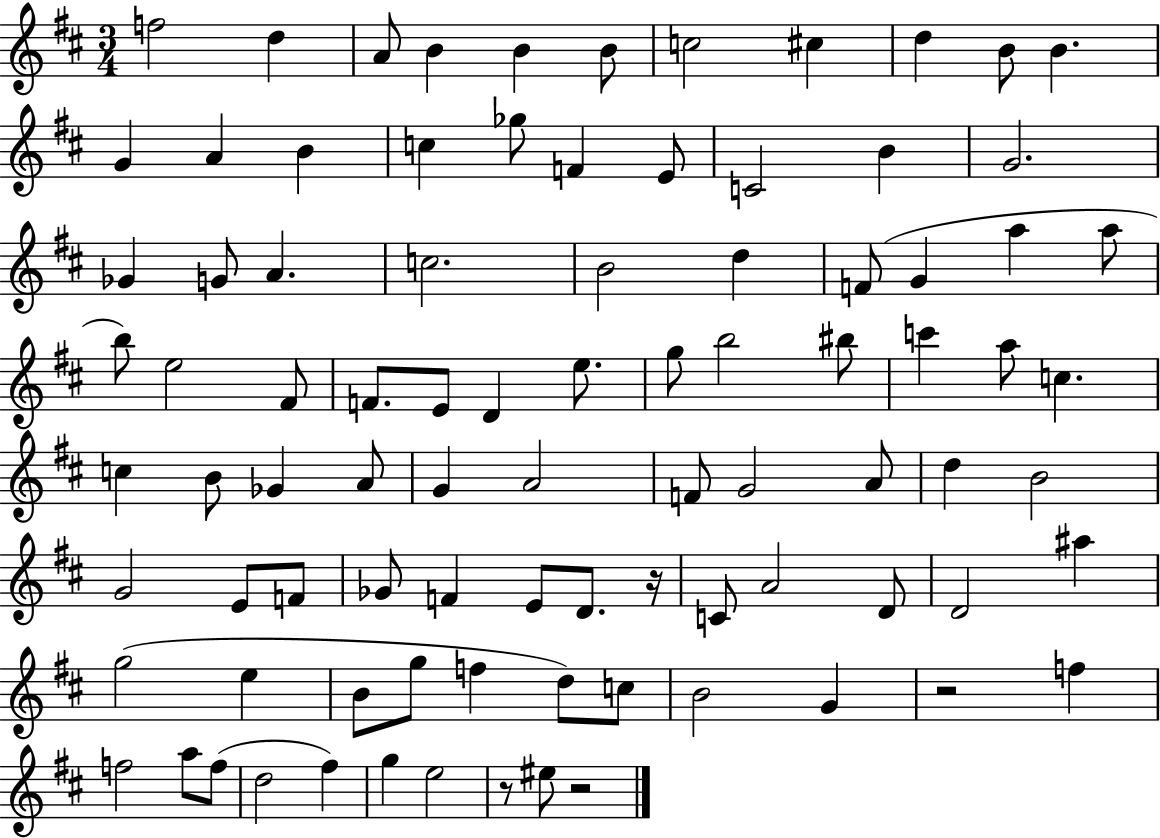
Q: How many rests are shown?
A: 4